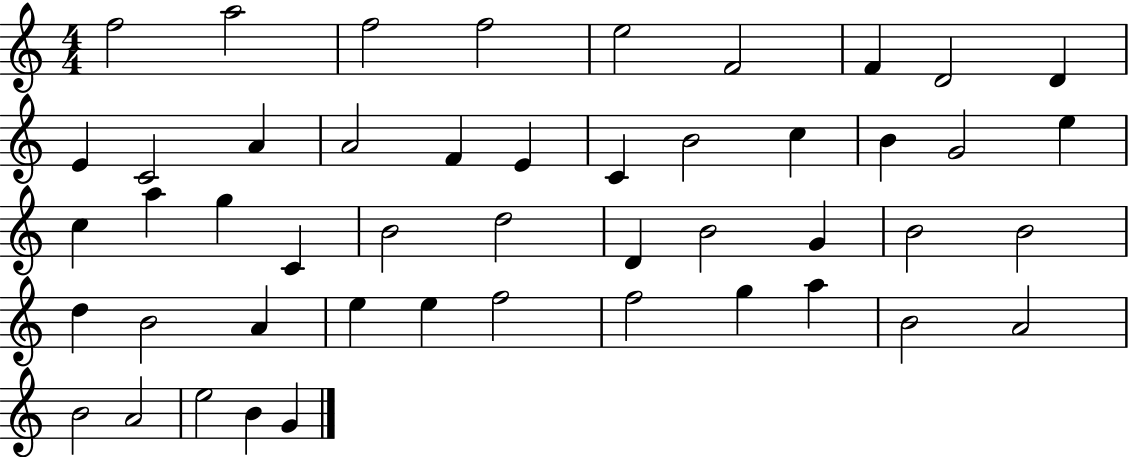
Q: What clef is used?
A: treble